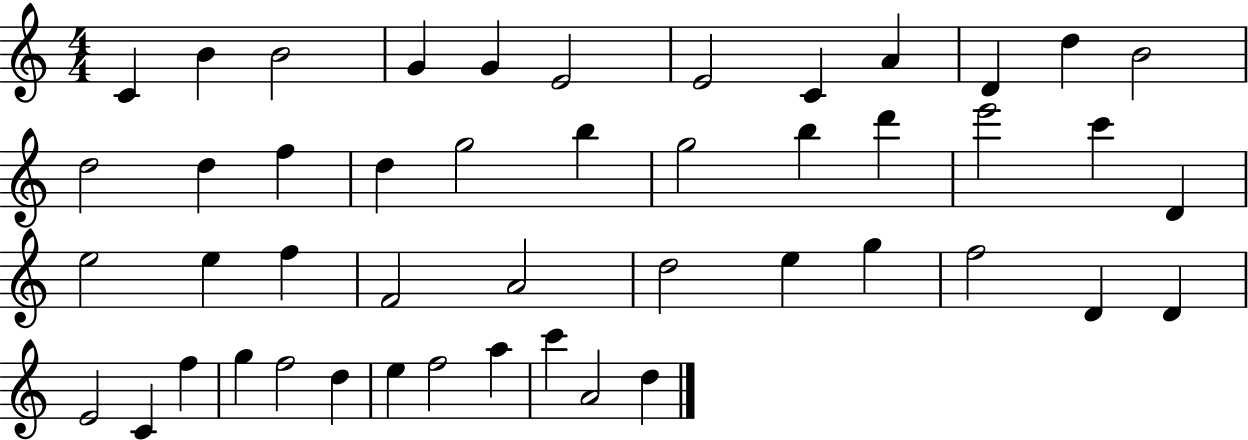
{
  \clef treble
  \numericTimeSignature
  \time 4/4
  \key c \major
  c'4 b'4 b'2 | g'4 g'4 e'2 | e'2 c'4 a'4 | d'4 d''4 b'2 | \break d''2 d''4 f''4 | d''4 g''2 b''4 | g''2 b''4 d'''4 | e'''2 c'''4 d'4 | \break e''2 e''4 f''4 | f'2 a'2 | d''2 e''4 g''4 | f''2 d'4 d'4 | \break e'2 c'4 f''4 | g''4 f''2 d''4 | e''4 f''2 a''4 | c'''4 a'2 d''4 | \break \bar "|."
}